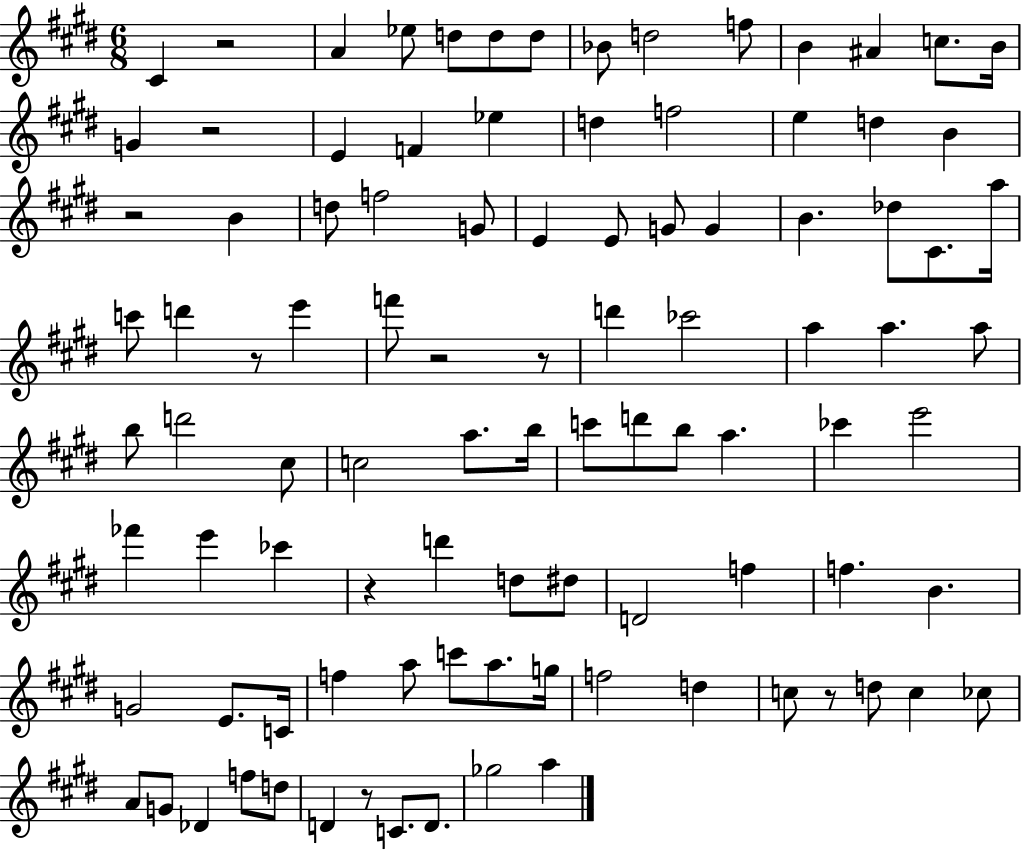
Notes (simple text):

C#4/q R/h A4/q Eb5/e D5/e D5/e D5/e Bb4/e D5/h F5/e B4/q A#4/q C5/e. B4/s G4/q R/h E4/q F4/q Eb5/q D5/q F5/h E5/q D5/q B4/q R/h B4/q D5/e F5/h G4/e E4/q E4/e G4/e G4/q B4/q. Db5/e C#4/e. A5/s C6/e D6/q R/e E6/q F6/e R/h R/e D6/q Cb6/h A5/q A5/q. A5/e B5/e D6/h C#5/e C5/h A5/e. B5/s C6/e D6/e B5/e A5/q. Cb6/q E6/h Fb6/q E6/q Cb6/q R/q D6/q D5/e D#5/e D4/h F5/q F5/q. B4/q. G4/h E4/e. C4/s F5/q A5/e C6/e A5/e. G5/s F5/h D5/q C5/e R/e D5/e C5/q Cb5/e A4/e G4/e Db4/q F5/e D5/e D4/q R/e C4/e. D4/e. Gb5/h A5/q